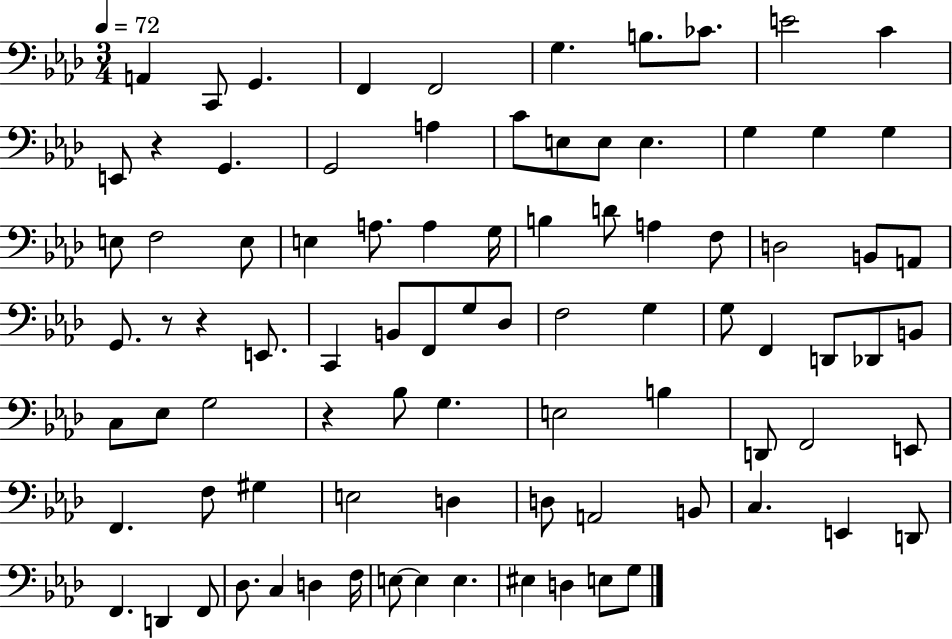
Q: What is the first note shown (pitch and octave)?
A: A2